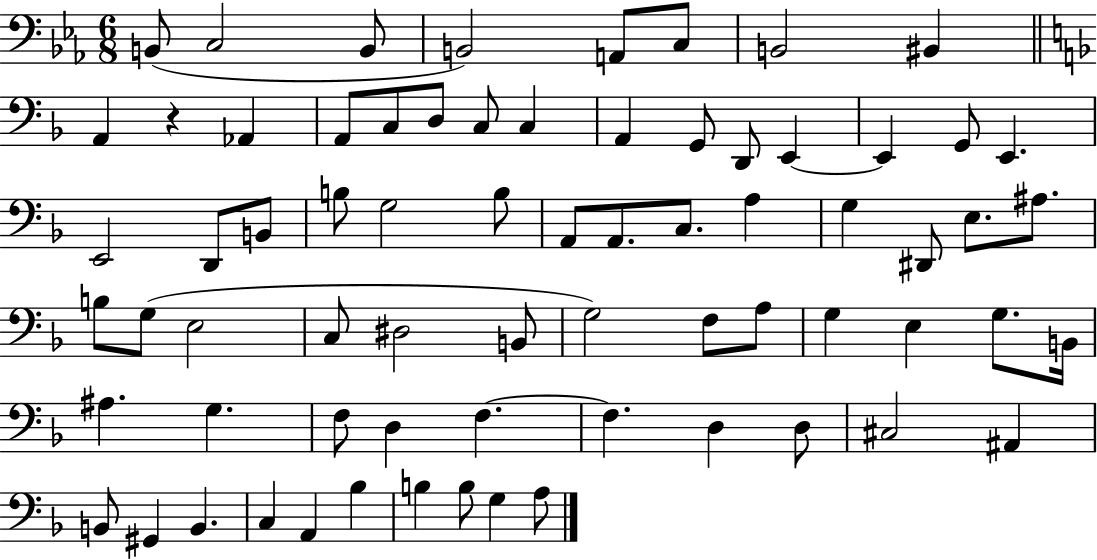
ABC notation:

X:1
T:
M:6/8
L:1/8
K:Eb clef=bass
(=B,, C,4 =B,, | =B,,4) =A,, C, | =B,,4 ^B,,2 ||
K:Dm clef=bass
A,,2 z2 _A,,2 | A,, C, D, C, C,2 | A,,2 G,, D,, E,,2- | E,,2 G,, E,,3 |
E,,4 D,, =B,, | =B, G,4 =B, | A,, A,,3/2 C,3/2 A,2 | G,2 ^D,, E,3/2 ^A,3/2 |
=B, (G, E,4 | C, ^D,4 =B,, | G,4) F, A, | G,2 E,2 G,3/2 =B,,/2 |
^A,3 G,3 | F, D,2 F,3- | F,3 D,2 D, | ^C,4 ^A,,2 |
=B,, ^G,,2 =B,,3 | C,2 A,,2 B,2 | =B,2 =B, G,2 A, |]